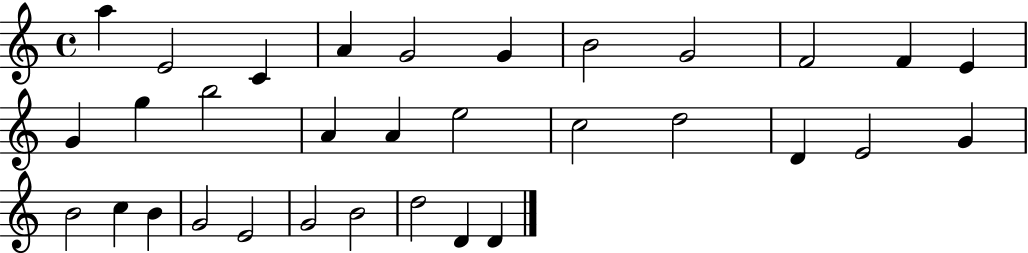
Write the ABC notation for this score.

X:1
T:
M:C
L:1/8
K:C
a2 E4 C2 | A2 G4 G2 | B4 G4 | F4 F2 E2 |
G2 g2 b4 | A2 A2 e4 | c4 d4 | D2 E4 G2 |
B4 c2 B2 | G4 E4 | G4 B4 | d4 D2 D2 |]